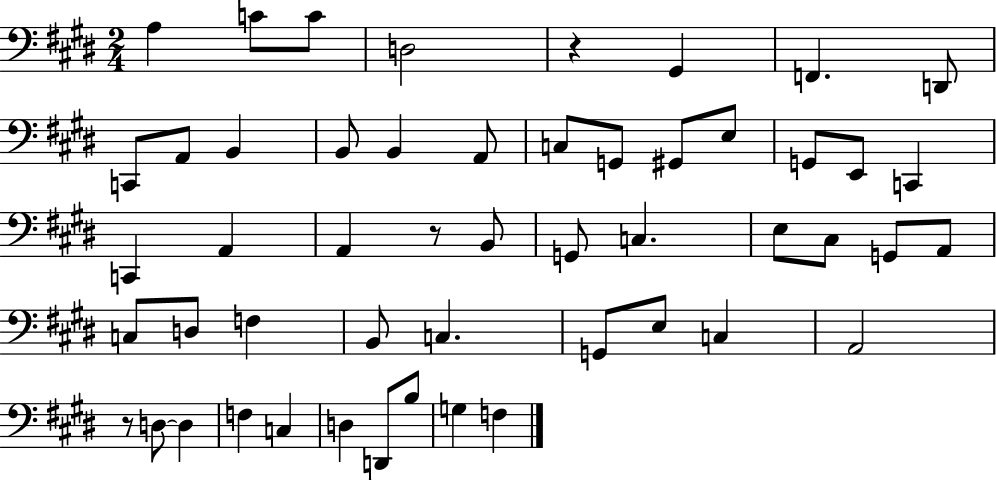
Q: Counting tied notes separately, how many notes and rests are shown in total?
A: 51